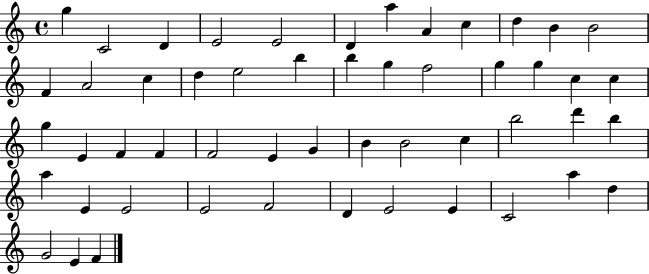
G5/q C4/h D4/q E4/h E4/h D4/q A5/q A4/q C5/q D5/q B4/q B4/h F4/q A4/h C5/q D5/q E5/h B5/q B5/q G5/q F5/h G5/q G5/q C5/q C5/q G5/q E4/q F4/q F4/q F4/h E4/q G4/q B4/q B4/h C5/q B5/h D6/q B5/q A5/q E4/q E4/h E4/h F4/h D4/q E4/h E4/q C4/h A5/q D5/q G4/h E4/q F4/q